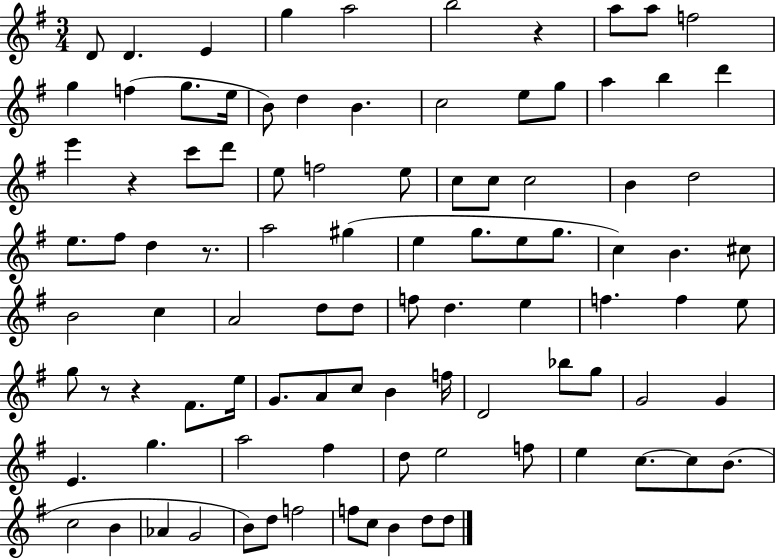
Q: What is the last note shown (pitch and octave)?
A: D5